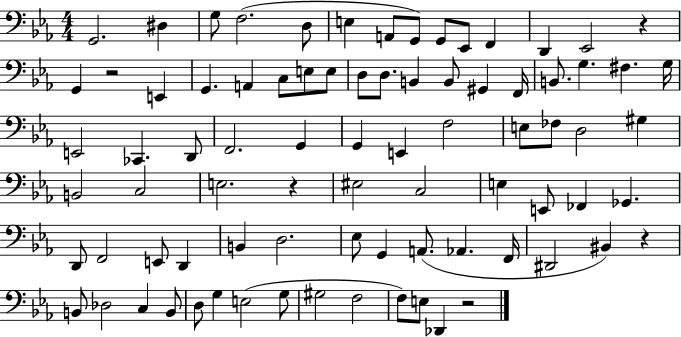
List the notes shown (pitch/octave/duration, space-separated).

G2/h. D#3/q G3/e F3/h. D3/e E3/q A2/e G2/e G2/e Eb2/e F2/q D2/q Eb2/h R/q G2/q R/h E2/q G2/q. A2/q C3/e E3/e E3/e D3/e D3/e. B2/q B2/e G#2/q F2/s B2/e. G3/q. F#3/q. G3/s E2/h Cb2/q. D2/e F2/h. G2/q G2/q E2/q F3/h E3/e Fb3/e D3/h G#3/q B2/h C3/h E3/h. R/q E#3/h C3/h E3/q E2/e Fb2/q Gb2/q. D2/e F2/h E2/e D2/q B2/q D3/h. Eb3/e G2/q A2/e. Ab2/q. F2/s D#2/h B#2/q R/q B2/e Db3/h C3/q B2/e D3/e G3/q E3/h G3/e G#3/h F3/h F3/e E3/e Db2/q R/h